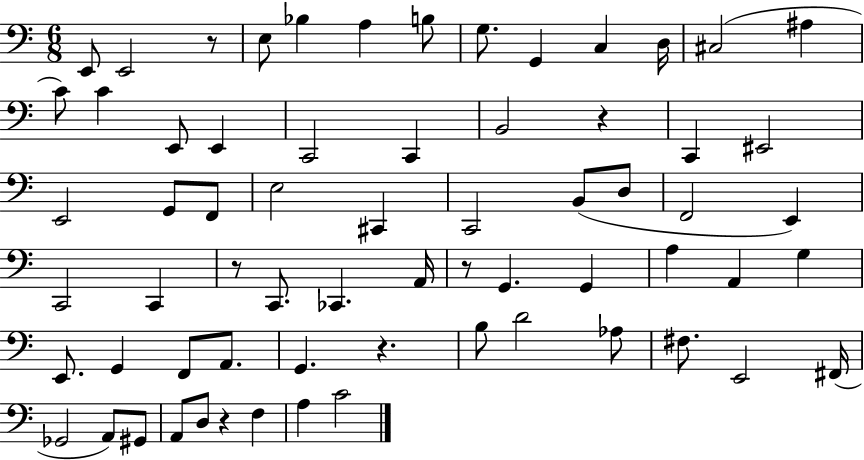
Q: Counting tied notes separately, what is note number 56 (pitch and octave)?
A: A2